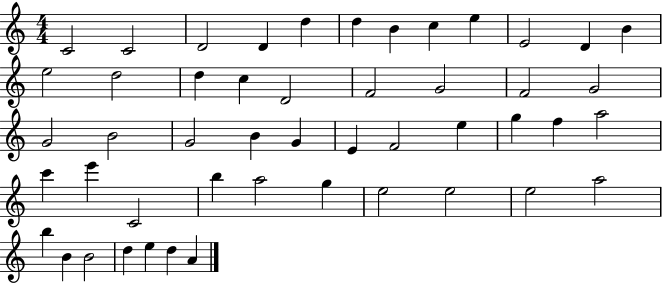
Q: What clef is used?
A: treble